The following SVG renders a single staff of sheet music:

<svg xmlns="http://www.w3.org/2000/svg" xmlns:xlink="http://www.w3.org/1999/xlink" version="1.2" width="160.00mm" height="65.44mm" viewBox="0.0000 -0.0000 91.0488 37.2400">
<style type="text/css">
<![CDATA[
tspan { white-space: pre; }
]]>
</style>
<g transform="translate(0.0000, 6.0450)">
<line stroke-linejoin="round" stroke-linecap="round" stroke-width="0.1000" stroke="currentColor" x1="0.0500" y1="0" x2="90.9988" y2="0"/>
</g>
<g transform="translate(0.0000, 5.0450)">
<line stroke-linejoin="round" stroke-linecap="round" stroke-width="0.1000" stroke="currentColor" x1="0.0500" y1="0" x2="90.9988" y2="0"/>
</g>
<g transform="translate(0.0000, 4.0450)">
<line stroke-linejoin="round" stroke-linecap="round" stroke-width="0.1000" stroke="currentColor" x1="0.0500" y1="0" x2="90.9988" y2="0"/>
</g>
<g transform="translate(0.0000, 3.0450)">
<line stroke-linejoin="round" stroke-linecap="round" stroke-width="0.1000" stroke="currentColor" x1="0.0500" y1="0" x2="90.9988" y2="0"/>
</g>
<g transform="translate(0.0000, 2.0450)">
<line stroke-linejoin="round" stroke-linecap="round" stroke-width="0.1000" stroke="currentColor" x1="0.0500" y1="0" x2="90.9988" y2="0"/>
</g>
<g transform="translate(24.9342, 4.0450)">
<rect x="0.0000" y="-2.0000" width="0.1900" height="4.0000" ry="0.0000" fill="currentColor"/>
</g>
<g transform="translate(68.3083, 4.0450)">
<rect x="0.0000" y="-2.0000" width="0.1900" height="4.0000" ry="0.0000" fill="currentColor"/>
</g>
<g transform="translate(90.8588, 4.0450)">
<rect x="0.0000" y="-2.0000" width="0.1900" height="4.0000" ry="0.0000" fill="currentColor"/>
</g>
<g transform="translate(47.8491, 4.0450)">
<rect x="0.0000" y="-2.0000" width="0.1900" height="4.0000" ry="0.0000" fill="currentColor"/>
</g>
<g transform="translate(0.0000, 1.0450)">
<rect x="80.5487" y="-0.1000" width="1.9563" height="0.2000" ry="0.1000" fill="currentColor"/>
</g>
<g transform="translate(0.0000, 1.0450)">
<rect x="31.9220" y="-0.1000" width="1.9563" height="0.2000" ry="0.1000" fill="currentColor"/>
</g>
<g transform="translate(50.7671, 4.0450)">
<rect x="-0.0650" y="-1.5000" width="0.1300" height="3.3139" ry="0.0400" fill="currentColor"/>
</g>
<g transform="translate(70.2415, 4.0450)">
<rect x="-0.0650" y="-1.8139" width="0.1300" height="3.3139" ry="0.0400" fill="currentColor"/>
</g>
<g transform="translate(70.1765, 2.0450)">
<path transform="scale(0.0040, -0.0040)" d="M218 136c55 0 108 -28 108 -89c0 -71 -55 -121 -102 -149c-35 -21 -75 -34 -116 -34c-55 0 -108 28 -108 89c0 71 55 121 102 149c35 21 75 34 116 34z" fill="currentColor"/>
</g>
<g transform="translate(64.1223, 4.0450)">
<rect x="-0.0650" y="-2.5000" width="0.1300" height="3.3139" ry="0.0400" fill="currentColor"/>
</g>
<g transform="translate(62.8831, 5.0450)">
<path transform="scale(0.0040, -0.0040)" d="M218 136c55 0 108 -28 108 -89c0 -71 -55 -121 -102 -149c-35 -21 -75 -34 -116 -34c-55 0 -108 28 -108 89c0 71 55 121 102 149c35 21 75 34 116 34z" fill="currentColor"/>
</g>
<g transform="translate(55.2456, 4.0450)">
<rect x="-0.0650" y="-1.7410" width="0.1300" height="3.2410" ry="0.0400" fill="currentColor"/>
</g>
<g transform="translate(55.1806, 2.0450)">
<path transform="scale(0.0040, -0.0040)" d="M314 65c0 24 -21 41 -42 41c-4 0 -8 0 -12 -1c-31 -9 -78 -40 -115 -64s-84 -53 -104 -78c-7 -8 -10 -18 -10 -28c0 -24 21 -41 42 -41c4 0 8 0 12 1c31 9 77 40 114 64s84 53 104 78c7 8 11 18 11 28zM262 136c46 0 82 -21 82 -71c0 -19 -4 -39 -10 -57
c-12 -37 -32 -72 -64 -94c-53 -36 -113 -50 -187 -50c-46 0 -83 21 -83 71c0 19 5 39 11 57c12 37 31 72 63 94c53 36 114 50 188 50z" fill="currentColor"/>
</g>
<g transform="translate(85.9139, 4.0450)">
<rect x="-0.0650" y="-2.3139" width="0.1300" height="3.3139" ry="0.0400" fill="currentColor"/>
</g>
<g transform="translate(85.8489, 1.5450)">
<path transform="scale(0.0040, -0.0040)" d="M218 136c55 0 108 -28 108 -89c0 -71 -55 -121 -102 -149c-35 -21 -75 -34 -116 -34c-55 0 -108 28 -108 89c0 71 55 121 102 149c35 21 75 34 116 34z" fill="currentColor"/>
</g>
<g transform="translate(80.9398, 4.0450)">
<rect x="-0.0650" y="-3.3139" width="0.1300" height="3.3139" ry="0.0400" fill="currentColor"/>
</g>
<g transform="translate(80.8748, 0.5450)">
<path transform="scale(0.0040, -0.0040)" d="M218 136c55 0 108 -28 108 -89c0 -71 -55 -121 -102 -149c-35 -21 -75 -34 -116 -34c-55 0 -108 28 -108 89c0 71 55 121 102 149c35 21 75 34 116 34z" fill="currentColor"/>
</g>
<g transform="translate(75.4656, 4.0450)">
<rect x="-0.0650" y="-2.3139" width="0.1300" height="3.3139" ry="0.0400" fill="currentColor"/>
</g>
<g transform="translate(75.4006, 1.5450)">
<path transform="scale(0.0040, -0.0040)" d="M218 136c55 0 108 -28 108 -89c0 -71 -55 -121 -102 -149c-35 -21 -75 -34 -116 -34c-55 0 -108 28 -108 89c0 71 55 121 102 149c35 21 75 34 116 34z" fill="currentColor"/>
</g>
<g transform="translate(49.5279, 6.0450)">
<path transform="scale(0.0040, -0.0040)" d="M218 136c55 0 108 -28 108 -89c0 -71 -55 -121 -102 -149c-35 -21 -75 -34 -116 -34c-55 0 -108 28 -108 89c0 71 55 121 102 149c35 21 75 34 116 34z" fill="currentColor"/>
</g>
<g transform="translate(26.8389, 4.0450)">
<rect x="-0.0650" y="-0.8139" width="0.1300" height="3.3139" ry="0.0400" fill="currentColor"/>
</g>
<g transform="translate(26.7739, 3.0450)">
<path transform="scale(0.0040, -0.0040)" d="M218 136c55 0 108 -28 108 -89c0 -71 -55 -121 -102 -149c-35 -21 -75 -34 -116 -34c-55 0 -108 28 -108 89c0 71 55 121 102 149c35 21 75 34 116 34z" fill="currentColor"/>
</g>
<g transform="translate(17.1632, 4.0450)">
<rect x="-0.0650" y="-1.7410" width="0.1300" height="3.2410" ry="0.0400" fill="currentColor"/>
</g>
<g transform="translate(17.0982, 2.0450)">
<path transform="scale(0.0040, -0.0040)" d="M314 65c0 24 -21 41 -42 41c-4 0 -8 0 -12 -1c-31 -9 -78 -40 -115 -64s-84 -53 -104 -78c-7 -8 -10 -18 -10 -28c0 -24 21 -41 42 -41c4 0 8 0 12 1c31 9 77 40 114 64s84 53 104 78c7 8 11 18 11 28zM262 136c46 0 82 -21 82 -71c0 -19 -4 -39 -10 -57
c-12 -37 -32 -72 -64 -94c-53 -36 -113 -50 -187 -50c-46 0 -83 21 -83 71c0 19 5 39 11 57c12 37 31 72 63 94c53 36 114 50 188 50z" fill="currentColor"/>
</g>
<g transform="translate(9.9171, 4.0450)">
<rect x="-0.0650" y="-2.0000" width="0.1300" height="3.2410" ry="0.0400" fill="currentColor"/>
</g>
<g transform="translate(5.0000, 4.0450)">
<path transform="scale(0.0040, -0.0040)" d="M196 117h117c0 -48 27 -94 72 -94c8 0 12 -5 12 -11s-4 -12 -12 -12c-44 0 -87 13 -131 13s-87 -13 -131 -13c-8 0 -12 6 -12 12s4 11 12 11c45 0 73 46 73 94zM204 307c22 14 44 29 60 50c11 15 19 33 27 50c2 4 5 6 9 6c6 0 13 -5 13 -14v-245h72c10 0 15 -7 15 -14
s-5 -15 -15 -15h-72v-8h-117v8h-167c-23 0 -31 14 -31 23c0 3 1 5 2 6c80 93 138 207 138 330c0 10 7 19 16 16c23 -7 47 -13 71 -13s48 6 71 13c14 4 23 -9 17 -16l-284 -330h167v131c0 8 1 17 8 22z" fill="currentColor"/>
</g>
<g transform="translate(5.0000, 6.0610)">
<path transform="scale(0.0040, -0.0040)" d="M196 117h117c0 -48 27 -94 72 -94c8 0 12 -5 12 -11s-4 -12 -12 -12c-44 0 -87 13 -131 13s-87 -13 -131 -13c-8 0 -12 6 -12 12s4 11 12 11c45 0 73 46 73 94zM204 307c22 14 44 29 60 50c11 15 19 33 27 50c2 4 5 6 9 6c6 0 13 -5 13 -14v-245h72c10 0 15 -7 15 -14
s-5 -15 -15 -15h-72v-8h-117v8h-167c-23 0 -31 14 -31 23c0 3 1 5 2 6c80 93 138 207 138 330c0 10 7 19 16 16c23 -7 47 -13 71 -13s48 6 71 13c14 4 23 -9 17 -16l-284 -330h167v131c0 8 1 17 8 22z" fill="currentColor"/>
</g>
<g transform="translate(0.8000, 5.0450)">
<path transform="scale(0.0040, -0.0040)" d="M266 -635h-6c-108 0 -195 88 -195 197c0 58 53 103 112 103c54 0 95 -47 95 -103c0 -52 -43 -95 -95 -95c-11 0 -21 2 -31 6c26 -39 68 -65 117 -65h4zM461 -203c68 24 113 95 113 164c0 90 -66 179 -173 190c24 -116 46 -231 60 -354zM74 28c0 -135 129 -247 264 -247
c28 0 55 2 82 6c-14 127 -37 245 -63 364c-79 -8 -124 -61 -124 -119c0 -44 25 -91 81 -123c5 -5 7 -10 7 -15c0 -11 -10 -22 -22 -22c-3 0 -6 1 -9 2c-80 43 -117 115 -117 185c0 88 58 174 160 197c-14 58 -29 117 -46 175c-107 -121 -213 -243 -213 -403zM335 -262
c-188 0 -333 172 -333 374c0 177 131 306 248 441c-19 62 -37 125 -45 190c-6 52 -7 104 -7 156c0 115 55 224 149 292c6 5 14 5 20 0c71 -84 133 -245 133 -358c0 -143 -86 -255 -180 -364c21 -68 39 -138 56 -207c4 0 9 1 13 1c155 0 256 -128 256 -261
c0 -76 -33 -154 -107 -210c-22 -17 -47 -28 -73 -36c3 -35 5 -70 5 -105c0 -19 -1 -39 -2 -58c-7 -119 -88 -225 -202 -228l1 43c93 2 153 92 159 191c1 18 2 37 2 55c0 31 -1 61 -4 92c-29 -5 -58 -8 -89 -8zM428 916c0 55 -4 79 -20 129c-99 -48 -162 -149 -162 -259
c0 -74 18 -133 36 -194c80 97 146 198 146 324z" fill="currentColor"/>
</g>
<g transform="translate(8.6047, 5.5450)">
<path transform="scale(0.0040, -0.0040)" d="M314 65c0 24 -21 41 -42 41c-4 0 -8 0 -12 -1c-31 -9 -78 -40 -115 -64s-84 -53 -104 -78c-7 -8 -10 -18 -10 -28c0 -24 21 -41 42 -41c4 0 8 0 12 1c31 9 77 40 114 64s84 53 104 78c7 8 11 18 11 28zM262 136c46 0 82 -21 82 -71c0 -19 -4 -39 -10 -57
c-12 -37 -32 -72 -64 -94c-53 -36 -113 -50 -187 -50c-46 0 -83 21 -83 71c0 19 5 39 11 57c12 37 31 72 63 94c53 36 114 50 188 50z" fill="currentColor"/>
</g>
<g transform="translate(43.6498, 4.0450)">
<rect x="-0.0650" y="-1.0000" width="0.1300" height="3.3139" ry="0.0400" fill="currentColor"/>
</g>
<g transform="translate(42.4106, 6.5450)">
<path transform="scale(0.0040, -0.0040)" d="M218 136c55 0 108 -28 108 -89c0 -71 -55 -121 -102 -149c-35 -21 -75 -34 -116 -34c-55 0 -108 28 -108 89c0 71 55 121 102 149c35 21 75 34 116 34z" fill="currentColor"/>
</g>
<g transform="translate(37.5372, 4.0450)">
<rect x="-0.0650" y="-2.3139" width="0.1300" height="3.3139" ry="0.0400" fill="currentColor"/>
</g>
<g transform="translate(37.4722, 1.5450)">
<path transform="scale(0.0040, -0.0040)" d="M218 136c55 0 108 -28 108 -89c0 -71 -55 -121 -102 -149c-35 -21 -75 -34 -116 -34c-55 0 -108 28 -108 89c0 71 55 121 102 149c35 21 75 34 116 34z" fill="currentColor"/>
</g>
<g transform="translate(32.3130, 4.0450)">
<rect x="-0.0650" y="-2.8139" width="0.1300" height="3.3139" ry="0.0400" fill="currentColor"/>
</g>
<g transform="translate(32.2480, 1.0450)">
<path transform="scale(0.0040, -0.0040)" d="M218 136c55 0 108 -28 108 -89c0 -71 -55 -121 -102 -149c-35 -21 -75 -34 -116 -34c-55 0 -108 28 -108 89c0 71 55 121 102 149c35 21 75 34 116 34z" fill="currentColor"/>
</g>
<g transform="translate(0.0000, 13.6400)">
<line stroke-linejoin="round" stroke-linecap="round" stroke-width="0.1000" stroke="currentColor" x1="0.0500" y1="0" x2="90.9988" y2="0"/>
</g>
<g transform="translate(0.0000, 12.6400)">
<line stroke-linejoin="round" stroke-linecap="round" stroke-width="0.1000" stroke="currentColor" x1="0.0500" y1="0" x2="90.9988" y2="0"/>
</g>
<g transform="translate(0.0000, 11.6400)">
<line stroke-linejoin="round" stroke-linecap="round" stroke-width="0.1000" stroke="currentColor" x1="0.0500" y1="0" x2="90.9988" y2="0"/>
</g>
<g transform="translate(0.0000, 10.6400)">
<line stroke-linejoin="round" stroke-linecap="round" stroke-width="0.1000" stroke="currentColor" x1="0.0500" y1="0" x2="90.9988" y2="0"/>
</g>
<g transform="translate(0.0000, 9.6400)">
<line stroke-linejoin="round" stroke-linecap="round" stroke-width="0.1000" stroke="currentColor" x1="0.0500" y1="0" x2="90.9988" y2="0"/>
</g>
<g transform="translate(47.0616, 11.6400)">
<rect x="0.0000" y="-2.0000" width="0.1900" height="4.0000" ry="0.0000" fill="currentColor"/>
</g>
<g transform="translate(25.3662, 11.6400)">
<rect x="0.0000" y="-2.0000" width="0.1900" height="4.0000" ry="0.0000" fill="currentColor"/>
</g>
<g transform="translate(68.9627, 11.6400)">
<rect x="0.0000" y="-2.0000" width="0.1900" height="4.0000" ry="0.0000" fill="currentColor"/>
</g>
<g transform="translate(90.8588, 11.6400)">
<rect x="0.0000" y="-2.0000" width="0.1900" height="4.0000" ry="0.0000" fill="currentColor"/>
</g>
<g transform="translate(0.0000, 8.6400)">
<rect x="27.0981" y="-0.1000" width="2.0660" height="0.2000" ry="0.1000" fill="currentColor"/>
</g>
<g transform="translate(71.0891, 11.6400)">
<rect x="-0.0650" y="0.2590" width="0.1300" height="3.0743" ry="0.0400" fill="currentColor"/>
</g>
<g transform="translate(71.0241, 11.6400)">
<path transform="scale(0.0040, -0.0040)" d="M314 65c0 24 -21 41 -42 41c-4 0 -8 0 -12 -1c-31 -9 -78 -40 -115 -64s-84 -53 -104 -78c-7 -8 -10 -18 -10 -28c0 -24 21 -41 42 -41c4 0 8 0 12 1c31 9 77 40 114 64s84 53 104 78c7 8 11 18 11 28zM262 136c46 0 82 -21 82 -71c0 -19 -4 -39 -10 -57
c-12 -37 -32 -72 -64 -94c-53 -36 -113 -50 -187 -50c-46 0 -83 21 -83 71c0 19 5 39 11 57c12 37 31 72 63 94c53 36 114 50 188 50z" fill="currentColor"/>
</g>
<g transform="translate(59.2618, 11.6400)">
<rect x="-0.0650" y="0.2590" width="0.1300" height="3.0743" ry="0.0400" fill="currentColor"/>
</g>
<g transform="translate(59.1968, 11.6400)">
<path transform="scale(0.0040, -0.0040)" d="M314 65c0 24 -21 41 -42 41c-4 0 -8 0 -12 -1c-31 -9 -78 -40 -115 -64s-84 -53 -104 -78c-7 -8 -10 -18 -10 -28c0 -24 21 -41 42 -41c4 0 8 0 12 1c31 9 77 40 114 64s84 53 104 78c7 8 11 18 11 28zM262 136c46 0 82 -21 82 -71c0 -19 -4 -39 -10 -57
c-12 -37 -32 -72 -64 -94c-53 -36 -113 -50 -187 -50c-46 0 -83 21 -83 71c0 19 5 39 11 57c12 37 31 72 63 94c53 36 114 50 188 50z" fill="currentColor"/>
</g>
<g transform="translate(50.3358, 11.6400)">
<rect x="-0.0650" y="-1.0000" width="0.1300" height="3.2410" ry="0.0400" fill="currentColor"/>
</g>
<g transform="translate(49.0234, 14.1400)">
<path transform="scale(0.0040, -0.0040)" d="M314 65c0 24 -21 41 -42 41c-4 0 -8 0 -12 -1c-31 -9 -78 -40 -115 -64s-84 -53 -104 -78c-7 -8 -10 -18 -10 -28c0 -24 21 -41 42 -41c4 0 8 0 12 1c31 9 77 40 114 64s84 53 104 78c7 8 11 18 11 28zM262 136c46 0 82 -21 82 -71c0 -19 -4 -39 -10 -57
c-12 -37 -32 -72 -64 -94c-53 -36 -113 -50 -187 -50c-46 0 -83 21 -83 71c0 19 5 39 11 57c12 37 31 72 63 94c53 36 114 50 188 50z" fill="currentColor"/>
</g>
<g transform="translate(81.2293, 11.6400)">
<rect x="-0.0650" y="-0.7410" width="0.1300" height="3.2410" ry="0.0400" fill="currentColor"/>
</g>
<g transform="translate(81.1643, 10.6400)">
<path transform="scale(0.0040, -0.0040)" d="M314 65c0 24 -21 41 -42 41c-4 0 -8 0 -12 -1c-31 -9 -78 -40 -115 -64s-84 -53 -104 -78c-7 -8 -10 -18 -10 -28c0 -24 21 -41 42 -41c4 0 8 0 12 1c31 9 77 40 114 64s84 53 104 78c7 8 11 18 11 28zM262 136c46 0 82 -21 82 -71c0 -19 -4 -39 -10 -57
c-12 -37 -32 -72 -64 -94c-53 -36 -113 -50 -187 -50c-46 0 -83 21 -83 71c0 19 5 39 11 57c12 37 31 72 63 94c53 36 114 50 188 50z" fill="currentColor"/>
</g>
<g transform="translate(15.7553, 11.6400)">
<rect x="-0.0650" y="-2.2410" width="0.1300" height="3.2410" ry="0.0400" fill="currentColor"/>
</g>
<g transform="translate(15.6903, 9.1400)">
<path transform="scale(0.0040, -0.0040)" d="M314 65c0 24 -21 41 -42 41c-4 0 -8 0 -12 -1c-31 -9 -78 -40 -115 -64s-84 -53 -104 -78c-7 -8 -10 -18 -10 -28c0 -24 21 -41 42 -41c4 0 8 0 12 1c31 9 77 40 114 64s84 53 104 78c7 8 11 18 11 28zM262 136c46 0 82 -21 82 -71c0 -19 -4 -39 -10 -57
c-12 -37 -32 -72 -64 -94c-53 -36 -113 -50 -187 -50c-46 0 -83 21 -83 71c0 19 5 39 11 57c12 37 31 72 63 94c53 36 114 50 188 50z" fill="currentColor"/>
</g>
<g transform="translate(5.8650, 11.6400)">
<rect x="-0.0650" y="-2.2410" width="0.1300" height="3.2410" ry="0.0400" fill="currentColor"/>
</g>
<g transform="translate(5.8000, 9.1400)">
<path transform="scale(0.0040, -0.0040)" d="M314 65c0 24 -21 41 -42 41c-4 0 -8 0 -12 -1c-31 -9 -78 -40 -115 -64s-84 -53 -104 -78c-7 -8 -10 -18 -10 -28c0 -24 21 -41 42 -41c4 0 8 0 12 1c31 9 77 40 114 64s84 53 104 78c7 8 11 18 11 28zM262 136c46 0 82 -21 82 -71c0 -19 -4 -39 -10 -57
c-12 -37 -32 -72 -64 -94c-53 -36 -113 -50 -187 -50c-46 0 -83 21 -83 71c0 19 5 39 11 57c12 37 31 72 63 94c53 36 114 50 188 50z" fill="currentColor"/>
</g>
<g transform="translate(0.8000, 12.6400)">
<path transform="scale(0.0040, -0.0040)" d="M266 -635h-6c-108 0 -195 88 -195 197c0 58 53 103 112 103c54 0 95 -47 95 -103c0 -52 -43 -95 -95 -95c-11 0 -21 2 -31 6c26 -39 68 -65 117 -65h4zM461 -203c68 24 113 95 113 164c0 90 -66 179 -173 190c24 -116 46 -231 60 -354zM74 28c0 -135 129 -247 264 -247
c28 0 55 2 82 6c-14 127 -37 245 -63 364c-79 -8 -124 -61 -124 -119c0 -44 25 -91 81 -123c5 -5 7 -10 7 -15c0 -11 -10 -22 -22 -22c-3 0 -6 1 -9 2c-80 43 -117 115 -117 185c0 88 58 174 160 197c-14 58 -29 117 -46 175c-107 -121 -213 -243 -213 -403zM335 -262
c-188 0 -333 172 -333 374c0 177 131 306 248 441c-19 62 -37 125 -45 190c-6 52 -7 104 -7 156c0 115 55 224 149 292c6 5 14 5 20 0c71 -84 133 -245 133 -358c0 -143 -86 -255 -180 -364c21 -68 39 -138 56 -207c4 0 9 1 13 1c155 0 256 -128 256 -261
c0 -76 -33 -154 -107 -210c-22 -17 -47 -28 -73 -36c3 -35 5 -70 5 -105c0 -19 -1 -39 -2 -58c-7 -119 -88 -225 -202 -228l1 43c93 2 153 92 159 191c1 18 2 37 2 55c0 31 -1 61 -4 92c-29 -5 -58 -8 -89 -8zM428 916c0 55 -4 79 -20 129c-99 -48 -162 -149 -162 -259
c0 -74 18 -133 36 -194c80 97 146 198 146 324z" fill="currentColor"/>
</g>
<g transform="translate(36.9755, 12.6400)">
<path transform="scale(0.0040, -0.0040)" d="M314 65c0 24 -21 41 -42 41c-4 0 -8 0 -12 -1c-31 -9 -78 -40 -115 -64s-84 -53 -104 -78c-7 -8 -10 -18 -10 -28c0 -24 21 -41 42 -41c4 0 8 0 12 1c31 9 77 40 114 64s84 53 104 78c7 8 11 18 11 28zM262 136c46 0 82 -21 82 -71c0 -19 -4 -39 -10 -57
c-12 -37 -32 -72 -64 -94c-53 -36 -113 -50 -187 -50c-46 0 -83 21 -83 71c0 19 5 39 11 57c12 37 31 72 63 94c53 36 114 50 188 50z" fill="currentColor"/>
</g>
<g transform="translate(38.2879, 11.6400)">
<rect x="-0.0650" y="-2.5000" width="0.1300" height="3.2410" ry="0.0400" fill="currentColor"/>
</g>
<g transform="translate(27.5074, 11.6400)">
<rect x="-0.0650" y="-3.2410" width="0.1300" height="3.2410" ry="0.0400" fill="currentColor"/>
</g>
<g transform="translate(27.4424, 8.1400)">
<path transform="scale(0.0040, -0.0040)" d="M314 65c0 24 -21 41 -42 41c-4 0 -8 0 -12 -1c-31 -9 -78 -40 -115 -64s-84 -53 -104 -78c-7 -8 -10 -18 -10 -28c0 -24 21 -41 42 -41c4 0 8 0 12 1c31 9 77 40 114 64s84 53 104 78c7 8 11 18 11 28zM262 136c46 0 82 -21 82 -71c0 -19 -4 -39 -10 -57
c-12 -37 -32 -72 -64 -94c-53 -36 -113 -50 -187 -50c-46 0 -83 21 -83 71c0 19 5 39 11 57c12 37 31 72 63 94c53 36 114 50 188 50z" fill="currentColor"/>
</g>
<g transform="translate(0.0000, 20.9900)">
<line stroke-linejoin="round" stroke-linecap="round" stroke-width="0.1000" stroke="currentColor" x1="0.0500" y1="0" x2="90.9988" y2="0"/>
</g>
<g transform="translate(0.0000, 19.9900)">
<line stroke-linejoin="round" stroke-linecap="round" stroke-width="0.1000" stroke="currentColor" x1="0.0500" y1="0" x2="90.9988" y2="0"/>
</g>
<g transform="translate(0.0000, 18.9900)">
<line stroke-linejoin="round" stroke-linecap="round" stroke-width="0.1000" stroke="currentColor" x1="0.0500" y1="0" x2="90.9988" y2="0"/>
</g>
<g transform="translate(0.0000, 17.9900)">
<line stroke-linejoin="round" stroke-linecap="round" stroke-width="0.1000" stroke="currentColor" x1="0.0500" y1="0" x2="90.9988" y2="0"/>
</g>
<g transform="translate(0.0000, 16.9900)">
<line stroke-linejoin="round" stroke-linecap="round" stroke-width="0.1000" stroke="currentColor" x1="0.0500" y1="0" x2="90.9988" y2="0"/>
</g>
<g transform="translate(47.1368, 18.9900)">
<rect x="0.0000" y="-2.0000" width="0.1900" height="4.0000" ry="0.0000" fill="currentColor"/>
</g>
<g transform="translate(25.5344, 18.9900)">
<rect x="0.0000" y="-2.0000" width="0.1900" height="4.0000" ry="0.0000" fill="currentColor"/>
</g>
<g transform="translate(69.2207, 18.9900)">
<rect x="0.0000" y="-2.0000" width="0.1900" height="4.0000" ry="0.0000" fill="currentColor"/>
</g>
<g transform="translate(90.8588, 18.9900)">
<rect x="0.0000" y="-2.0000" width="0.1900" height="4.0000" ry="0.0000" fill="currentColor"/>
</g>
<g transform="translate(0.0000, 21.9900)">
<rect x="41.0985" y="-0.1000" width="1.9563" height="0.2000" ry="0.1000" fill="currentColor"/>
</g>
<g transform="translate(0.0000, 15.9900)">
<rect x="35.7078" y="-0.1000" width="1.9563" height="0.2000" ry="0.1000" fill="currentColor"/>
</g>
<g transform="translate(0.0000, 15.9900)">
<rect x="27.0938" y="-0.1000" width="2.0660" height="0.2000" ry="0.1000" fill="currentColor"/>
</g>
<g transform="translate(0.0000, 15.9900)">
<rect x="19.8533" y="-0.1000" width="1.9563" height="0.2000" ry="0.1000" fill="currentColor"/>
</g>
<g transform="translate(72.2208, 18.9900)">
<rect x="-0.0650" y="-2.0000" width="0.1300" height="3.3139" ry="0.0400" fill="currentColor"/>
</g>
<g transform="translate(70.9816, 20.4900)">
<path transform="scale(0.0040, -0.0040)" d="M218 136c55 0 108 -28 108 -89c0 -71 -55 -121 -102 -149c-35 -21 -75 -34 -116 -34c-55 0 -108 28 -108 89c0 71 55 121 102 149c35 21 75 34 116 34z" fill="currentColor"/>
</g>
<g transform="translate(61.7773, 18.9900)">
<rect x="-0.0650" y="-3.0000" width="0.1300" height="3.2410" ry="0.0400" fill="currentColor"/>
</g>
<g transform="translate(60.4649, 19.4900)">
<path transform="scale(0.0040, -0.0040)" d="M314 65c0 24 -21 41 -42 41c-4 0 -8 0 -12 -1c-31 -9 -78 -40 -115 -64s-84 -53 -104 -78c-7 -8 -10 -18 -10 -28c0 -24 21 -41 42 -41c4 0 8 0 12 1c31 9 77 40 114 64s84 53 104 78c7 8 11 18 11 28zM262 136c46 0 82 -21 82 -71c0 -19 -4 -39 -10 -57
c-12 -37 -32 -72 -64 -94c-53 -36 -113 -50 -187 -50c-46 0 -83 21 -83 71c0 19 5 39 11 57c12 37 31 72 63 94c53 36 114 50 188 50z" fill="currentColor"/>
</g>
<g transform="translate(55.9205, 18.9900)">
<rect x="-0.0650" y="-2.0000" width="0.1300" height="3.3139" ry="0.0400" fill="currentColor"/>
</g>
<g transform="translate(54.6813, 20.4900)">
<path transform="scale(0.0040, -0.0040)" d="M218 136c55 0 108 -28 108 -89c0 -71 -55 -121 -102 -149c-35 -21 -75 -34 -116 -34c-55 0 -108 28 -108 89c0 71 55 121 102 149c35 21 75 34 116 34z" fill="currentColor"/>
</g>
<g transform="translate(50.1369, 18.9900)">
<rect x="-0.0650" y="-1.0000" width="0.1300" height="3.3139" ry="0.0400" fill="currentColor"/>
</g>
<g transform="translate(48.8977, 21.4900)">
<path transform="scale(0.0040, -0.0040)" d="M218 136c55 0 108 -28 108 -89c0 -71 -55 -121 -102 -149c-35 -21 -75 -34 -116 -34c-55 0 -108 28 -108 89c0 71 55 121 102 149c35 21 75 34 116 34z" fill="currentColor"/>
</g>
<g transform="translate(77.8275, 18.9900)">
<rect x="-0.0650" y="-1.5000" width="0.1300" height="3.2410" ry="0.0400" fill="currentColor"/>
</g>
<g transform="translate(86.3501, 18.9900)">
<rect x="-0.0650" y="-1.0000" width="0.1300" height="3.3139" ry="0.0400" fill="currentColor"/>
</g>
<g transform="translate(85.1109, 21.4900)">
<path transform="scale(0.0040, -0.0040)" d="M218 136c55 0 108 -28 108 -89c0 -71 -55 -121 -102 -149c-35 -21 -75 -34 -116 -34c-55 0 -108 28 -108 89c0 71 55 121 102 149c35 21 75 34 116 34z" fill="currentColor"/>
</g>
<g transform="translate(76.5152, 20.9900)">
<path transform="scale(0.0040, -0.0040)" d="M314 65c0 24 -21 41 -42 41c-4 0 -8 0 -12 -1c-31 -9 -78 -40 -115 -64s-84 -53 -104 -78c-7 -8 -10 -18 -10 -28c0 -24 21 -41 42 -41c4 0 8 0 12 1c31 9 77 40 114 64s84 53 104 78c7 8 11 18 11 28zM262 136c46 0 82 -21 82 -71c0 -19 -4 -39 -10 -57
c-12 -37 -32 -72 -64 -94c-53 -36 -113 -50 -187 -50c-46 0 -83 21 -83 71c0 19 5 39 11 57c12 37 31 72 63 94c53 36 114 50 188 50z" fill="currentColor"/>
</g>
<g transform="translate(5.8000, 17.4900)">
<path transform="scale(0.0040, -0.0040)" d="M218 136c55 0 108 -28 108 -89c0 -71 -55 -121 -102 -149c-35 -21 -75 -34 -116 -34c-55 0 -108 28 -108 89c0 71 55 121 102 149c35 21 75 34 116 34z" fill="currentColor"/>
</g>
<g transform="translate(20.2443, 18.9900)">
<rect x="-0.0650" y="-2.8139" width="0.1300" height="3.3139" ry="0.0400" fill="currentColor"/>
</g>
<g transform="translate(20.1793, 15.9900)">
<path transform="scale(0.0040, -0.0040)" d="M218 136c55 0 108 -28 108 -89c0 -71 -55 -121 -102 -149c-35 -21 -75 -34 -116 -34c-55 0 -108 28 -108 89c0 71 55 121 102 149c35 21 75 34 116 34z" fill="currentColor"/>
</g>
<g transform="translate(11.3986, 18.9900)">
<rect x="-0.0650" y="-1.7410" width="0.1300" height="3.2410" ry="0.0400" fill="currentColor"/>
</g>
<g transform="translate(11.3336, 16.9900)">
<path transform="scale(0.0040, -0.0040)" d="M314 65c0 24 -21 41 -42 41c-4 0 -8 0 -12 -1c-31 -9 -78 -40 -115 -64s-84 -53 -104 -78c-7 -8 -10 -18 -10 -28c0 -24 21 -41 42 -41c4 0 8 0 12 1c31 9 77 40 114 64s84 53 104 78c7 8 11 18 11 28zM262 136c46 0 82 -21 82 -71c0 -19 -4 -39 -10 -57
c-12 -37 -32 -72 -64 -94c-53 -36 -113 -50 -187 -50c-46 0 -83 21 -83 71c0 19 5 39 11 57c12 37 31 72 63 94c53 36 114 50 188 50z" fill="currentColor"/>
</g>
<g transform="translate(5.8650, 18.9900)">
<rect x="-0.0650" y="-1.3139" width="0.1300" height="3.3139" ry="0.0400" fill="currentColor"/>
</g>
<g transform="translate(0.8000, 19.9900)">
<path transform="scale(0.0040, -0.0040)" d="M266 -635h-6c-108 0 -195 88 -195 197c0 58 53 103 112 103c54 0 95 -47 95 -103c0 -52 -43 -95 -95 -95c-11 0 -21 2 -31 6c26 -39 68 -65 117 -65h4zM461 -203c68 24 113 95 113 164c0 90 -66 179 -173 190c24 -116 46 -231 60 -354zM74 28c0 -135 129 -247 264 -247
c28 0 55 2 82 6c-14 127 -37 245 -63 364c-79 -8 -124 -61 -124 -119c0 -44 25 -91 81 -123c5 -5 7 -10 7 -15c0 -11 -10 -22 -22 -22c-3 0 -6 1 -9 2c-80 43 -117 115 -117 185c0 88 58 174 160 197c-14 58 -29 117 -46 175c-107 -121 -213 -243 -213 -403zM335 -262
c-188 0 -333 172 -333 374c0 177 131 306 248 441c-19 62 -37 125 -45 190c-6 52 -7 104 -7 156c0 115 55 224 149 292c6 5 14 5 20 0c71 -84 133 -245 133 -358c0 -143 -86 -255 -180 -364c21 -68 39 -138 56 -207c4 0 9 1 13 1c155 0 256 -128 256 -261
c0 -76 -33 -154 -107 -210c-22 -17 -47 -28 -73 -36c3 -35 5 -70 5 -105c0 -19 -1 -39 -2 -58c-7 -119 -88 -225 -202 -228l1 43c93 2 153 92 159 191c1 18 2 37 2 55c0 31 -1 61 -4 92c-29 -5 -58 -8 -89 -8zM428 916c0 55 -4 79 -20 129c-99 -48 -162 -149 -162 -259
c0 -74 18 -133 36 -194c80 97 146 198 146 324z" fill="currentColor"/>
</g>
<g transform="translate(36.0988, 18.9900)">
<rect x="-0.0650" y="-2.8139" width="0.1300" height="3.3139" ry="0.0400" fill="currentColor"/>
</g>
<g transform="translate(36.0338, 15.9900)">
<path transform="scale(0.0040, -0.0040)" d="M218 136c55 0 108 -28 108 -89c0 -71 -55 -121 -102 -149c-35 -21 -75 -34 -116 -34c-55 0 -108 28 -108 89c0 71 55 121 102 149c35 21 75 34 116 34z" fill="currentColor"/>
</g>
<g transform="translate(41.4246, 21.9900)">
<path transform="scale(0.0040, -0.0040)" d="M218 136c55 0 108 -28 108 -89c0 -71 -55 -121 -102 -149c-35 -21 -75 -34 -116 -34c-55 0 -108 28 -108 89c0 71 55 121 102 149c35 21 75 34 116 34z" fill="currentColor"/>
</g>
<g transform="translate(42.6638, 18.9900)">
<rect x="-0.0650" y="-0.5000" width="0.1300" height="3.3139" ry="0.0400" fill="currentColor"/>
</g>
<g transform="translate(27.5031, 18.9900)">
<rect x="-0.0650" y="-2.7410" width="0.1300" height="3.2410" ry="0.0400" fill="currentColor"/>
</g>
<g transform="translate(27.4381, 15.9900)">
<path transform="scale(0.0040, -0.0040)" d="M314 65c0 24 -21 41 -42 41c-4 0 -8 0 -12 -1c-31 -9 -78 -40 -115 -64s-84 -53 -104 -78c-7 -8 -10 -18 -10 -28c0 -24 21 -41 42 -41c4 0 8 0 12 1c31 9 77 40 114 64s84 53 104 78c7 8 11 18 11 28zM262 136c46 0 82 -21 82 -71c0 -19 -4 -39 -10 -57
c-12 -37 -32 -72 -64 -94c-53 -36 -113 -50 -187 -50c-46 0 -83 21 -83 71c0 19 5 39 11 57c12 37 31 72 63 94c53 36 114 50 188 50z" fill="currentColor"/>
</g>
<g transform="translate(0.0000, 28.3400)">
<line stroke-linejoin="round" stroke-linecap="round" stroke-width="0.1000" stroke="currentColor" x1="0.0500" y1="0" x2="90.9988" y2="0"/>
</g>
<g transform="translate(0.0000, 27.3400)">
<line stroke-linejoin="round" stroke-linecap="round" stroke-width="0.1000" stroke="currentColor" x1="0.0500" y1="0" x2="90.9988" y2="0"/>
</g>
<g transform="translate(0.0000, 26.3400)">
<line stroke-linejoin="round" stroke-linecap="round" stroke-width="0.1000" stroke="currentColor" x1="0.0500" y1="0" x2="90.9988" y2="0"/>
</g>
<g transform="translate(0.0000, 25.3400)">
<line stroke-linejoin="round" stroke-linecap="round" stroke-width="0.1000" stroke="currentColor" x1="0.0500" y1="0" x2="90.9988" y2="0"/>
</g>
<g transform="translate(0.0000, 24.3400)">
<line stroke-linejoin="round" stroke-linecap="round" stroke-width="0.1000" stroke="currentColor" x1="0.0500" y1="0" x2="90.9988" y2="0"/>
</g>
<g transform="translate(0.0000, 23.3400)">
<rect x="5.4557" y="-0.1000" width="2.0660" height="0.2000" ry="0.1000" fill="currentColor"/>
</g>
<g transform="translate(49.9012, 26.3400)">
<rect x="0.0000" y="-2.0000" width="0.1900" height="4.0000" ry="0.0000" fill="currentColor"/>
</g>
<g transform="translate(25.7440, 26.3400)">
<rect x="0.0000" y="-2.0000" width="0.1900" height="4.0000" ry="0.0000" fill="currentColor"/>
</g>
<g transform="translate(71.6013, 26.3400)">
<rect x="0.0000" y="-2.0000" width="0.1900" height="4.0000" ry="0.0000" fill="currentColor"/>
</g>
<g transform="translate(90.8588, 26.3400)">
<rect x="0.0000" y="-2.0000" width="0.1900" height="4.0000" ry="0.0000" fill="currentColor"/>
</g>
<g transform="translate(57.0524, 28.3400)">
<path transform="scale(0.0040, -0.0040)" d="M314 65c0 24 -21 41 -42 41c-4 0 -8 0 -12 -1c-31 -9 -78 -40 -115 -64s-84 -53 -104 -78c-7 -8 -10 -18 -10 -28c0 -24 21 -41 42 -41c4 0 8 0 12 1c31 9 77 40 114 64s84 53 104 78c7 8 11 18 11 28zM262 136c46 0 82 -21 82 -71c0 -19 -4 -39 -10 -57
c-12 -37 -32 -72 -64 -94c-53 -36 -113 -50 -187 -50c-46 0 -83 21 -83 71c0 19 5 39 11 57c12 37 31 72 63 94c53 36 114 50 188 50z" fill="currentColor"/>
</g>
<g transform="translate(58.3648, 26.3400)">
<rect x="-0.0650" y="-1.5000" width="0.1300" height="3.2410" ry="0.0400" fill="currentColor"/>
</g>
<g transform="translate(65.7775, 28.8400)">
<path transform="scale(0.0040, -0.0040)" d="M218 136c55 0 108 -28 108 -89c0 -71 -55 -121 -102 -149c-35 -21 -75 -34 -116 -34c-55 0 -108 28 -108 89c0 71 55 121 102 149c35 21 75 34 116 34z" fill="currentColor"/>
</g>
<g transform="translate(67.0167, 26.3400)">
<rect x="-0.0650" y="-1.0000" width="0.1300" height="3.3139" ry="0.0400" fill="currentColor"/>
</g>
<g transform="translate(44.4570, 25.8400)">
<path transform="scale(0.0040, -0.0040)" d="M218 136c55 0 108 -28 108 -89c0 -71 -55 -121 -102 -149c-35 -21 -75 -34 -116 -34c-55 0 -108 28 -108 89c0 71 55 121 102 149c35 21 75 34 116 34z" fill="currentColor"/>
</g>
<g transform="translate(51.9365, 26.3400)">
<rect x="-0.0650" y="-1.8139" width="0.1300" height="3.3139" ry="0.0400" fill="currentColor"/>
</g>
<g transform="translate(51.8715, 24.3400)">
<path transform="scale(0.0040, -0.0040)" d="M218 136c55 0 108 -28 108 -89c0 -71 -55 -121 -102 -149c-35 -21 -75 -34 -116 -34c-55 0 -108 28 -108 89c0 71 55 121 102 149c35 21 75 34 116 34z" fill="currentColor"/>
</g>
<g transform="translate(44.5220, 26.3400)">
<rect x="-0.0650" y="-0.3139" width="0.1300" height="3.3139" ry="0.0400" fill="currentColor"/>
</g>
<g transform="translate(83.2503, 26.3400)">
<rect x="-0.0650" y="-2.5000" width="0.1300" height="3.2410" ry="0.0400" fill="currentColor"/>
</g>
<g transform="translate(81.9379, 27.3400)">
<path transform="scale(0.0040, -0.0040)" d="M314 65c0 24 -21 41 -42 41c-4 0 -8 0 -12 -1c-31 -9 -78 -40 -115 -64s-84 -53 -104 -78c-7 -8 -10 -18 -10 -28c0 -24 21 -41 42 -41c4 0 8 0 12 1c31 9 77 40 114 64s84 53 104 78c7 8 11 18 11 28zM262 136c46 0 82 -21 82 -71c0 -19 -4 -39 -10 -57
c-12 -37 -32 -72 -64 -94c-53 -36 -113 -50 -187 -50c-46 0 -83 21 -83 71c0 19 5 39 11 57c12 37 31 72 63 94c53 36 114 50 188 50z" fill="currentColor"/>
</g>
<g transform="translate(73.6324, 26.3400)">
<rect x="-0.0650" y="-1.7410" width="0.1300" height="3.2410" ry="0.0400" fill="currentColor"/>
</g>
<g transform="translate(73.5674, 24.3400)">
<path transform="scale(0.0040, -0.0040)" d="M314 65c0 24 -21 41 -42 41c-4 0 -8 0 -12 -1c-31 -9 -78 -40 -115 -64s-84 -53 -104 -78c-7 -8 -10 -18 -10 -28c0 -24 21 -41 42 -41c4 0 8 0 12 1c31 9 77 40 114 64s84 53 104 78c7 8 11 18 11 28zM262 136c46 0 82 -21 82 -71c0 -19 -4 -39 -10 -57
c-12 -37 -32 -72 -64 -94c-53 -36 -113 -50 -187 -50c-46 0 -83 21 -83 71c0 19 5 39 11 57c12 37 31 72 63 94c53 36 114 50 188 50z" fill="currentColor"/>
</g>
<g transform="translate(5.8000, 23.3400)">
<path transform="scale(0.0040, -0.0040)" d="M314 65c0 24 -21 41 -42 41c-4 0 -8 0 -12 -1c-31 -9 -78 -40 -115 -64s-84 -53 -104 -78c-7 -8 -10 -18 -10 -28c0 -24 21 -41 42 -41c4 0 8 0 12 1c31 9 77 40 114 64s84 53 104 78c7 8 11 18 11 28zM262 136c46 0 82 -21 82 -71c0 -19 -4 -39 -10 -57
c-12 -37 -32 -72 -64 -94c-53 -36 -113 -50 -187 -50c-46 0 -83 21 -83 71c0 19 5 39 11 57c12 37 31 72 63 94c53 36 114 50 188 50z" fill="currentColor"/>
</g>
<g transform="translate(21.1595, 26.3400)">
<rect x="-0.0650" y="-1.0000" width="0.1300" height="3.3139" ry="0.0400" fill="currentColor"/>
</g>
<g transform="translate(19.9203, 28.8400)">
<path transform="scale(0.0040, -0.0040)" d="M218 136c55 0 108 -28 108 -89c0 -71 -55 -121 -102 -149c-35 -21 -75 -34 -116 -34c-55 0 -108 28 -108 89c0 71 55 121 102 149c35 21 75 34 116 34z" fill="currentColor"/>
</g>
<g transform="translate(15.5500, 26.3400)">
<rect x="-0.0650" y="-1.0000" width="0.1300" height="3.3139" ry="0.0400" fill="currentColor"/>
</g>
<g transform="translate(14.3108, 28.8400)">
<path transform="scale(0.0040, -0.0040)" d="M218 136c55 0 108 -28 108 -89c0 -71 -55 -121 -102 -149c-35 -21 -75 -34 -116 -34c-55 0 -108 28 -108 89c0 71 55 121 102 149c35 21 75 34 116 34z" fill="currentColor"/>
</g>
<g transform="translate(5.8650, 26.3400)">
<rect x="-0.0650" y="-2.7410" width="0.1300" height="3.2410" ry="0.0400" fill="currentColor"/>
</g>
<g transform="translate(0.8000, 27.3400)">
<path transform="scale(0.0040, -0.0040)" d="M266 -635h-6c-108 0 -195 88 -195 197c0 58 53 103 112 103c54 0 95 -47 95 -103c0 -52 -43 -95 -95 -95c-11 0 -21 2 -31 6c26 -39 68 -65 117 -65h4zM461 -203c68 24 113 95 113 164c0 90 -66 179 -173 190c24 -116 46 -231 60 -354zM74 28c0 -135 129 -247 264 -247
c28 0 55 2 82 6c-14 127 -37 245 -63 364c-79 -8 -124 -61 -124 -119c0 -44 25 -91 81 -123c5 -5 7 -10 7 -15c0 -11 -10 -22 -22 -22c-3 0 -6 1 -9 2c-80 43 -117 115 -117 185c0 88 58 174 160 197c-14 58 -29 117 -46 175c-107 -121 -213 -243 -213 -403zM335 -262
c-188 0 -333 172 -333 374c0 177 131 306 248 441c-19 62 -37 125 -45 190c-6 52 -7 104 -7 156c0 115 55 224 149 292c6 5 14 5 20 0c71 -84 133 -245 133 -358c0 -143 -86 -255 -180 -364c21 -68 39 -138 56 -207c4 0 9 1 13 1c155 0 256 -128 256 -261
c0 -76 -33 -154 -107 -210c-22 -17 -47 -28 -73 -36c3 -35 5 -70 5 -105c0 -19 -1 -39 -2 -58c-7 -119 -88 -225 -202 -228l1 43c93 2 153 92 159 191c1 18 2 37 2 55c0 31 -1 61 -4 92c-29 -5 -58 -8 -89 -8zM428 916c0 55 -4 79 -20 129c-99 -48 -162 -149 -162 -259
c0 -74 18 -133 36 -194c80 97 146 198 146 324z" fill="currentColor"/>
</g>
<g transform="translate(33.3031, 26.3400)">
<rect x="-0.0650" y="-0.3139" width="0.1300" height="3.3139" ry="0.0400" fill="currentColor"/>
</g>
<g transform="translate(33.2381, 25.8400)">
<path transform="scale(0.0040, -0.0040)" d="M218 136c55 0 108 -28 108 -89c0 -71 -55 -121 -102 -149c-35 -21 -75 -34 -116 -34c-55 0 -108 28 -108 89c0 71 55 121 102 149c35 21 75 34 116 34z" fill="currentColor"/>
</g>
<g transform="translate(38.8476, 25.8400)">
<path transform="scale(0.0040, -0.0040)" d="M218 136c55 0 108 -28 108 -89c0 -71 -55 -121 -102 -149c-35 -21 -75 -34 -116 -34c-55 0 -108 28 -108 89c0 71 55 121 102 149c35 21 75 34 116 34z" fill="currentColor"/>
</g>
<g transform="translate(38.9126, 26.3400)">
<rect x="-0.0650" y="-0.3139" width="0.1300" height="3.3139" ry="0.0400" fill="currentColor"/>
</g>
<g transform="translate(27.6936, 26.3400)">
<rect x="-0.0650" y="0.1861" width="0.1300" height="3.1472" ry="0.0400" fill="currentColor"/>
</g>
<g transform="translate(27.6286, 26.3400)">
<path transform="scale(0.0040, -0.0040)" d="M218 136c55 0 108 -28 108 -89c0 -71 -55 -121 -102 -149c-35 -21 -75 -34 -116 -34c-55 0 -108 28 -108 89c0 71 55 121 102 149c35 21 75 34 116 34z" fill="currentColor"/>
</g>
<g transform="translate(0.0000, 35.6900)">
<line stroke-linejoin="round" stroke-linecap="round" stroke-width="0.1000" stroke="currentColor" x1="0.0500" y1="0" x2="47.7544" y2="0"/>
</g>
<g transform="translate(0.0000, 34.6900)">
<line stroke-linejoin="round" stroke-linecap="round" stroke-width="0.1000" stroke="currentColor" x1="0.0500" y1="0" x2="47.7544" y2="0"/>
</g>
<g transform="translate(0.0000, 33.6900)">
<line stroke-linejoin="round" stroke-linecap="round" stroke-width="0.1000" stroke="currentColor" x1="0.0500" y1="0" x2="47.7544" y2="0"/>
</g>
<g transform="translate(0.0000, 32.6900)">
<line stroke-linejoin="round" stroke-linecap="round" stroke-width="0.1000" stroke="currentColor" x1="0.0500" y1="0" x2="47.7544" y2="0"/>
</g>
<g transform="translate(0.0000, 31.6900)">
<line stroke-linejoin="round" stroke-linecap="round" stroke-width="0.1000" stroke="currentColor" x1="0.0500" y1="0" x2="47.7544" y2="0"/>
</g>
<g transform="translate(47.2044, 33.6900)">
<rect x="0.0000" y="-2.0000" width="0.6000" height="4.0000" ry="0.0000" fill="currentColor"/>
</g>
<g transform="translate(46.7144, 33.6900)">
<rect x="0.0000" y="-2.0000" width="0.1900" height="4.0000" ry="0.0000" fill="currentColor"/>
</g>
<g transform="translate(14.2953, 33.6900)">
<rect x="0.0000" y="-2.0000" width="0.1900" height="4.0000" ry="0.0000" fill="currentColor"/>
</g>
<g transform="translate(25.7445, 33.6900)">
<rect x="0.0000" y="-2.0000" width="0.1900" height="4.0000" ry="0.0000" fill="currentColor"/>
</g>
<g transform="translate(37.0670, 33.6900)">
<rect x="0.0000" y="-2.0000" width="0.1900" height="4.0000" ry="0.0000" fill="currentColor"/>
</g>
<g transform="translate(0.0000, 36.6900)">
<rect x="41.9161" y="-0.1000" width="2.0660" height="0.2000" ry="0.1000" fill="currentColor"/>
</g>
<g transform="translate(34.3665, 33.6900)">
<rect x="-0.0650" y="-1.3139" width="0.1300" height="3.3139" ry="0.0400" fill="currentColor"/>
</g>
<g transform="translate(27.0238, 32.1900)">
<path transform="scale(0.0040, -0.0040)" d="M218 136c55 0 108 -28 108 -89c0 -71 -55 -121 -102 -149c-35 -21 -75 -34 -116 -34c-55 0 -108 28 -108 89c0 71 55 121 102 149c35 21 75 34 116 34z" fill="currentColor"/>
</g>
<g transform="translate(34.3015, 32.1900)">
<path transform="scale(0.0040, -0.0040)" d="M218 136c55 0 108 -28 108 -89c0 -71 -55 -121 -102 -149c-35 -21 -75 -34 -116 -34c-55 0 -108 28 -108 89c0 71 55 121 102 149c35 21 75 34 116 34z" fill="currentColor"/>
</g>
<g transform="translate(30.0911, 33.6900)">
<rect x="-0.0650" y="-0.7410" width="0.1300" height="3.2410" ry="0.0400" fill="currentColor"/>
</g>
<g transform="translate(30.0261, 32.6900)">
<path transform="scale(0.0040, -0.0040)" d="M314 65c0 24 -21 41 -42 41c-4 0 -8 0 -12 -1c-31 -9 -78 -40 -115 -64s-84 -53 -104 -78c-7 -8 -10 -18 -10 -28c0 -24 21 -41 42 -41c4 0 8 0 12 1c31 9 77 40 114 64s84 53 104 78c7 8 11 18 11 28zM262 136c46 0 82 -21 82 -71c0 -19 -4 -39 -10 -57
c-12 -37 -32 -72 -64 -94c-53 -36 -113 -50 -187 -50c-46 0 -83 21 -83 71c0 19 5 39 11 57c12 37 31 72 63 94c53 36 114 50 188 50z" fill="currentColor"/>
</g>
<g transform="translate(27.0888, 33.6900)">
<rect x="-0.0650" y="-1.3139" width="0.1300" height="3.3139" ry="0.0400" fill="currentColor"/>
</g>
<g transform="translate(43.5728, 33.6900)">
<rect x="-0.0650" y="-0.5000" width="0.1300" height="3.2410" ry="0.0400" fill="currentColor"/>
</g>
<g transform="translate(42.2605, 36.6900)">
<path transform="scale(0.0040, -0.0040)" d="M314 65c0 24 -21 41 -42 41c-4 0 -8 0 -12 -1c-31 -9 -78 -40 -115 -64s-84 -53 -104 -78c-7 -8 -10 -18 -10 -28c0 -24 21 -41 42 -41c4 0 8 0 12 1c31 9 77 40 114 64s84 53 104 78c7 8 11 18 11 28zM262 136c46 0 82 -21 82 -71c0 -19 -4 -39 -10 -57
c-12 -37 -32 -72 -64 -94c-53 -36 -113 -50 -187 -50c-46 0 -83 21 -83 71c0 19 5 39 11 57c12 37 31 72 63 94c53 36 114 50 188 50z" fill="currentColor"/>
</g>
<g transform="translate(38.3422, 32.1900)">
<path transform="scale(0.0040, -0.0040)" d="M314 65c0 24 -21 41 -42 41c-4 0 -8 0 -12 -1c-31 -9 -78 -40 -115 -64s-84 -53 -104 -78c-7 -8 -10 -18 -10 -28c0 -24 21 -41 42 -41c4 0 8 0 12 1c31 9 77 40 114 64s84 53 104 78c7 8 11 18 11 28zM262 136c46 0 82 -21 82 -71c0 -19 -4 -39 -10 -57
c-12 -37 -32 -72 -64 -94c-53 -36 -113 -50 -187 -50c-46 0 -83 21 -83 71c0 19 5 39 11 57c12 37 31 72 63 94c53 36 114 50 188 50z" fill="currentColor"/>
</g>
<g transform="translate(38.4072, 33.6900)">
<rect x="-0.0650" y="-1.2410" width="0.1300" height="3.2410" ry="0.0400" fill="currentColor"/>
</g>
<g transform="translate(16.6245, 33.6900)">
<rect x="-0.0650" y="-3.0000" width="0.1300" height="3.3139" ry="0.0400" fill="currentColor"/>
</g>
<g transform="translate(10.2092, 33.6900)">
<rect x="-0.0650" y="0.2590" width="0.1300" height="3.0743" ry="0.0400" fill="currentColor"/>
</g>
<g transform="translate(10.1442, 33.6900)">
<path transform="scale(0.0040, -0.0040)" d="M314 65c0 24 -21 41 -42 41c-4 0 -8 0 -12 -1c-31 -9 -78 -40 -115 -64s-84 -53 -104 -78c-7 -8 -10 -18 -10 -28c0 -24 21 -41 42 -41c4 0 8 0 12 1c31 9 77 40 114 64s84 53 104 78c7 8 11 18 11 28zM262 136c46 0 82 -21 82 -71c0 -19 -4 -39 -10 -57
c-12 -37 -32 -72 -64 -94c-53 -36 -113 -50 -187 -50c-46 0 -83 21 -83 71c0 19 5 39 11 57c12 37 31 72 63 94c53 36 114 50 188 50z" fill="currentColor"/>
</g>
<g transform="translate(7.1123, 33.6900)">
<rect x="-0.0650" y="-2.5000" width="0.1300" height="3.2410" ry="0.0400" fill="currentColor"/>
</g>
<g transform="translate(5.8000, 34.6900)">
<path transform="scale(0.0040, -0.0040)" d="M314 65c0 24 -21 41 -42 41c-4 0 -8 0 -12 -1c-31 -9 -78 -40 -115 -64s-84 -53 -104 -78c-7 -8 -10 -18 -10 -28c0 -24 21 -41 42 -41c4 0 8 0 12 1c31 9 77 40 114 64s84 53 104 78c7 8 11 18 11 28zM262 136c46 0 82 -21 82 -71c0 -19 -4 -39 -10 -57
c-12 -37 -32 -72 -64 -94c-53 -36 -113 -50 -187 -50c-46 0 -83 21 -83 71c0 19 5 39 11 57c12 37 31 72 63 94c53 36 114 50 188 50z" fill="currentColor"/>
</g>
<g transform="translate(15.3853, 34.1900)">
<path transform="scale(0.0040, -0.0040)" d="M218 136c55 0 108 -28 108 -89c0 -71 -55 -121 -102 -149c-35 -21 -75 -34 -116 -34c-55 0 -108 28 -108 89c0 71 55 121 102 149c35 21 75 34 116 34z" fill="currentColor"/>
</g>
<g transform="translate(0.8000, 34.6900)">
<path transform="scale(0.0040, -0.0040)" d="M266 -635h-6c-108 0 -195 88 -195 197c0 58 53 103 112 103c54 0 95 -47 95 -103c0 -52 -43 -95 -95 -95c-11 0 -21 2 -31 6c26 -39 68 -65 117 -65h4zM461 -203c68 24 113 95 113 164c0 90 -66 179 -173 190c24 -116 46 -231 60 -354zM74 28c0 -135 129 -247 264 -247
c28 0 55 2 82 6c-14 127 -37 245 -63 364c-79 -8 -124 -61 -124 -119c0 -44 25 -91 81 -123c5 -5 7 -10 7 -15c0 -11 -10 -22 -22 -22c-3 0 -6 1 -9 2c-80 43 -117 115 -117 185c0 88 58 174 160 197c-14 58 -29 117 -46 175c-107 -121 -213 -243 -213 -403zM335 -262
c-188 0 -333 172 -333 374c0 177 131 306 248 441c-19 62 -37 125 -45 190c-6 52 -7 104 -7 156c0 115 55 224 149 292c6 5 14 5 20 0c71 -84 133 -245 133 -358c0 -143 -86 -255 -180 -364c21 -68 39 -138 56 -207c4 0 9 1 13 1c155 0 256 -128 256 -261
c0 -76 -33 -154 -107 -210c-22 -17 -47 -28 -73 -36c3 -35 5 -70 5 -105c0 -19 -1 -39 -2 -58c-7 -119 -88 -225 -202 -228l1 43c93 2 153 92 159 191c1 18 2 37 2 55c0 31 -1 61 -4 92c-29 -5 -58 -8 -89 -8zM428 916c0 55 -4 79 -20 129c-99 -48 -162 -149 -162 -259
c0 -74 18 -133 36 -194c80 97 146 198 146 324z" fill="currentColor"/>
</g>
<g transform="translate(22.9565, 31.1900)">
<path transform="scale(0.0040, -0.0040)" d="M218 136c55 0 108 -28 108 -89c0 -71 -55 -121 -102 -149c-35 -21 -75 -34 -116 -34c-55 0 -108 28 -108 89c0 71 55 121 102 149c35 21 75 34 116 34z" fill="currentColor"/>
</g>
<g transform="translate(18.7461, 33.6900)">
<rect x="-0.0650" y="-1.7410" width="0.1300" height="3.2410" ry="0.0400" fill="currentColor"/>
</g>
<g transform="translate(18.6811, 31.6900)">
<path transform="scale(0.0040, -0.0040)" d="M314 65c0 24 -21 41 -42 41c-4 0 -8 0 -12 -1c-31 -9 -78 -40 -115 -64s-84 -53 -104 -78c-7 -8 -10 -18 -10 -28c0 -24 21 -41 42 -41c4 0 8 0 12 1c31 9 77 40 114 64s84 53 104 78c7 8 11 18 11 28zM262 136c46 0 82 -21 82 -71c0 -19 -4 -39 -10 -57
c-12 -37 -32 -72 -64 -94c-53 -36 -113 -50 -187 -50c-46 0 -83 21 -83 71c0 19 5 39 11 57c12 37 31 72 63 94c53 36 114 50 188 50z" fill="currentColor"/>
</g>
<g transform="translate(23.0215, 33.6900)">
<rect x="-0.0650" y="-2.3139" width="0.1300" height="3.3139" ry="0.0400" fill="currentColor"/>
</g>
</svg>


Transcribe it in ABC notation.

X:1
T:
M:4/4
L:1/8
K:C
F4 f4 | d2 a2 g2 D2 | E2 f4 G2 | f2 g2 b2 g2 |
g4 g4 | b4 G4 | D4 B4 | B4 d4 |
e2 f4 a2 | a4 a2 C2 | D2 F2 A4 | F2 E4 D2 |
a4 D2 D2 | B2 c2 c2 c2 | f2 E4 D2 | f4 G4 |
G4 B4 | A2 f4 g2 | e2 d4 e2 | e4 C4 |]